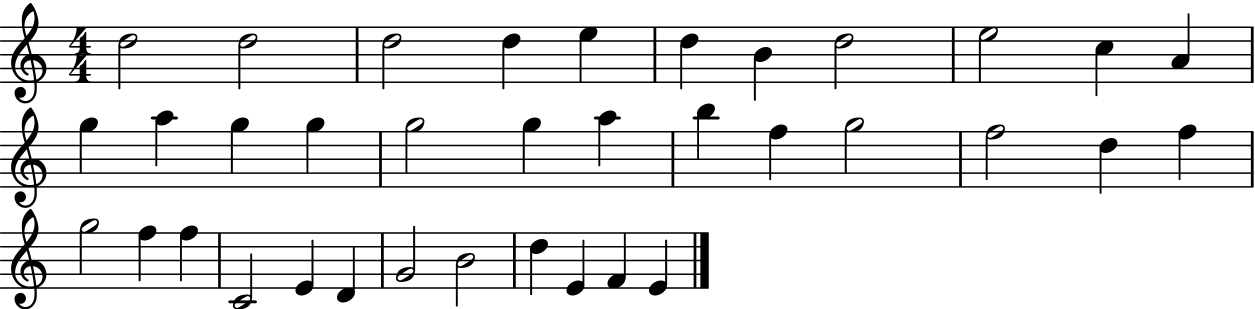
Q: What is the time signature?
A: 4/4